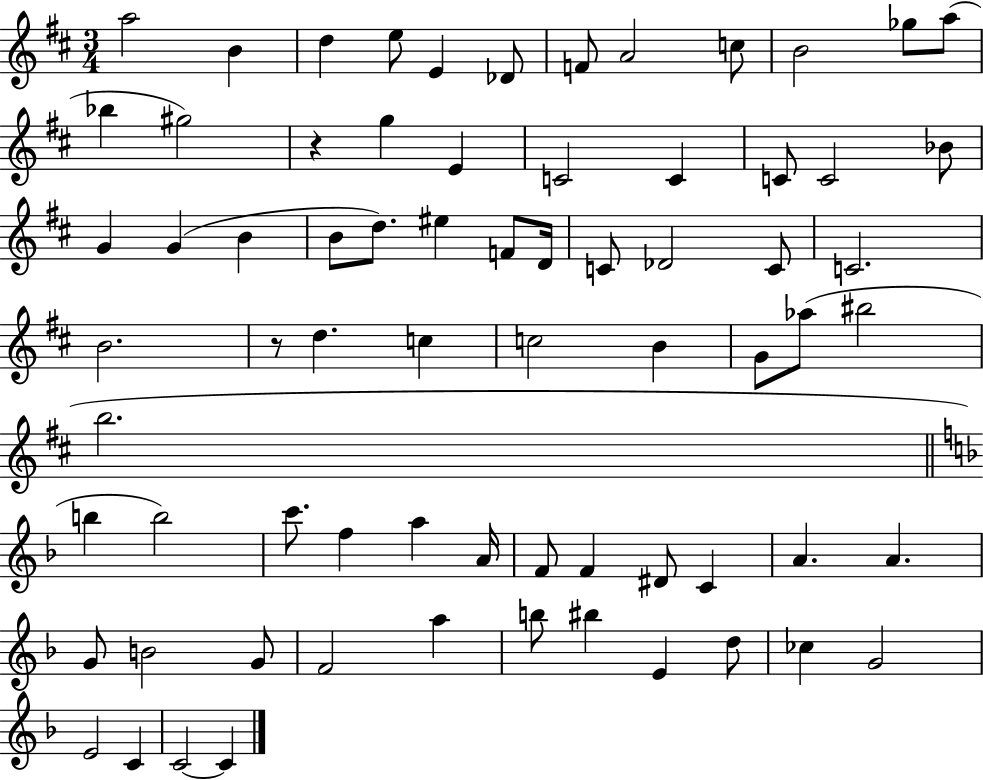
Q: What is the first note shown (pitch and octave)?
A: A5